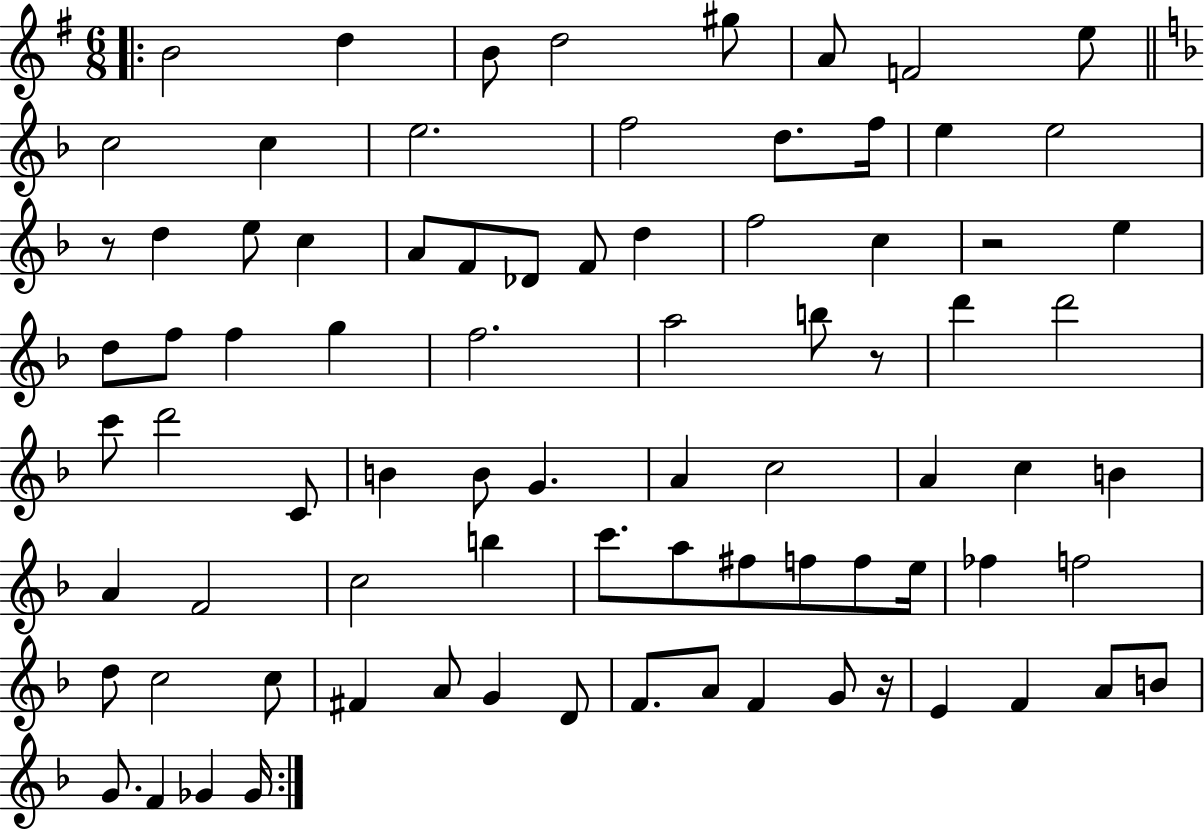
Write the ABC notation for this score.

X:1
T:
M:6/8
L:1/8
K:G
|: B4 d2 | B d4 ^g | A =F4 e ||
K:Dm
c4 c2 | e6 | f4 d3/2 f/2 | e2 e4 |
z d2 e c2 | A F _D F =d2 | f4 c2 | z4 e2 |
d f f2 g2 | f6 | a4 =b z | d'2 d'4 |
c' d'4 C | =B2 =B G3 | A2 c4 | A2 c2 =B2 |
A2 F4 | c4 =b2 | c'3/2 a ^f =f =f e/2 | _f2 =f4 |
d c4 c | ^F2 A G2 D | F3/2 A F2 G z/2 | E2 F2 A =B |
G3/2 F2 _G2 _G/2 :|